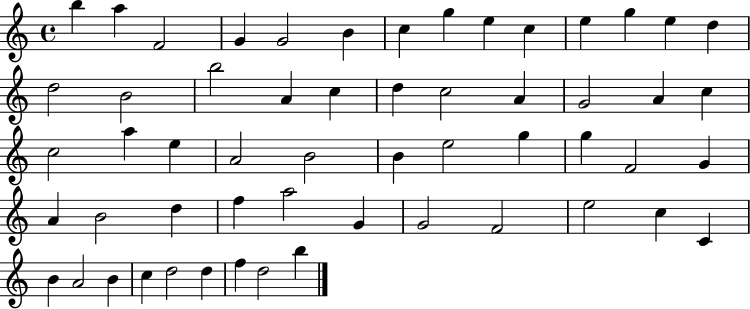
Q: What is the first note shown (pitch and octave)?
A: B5